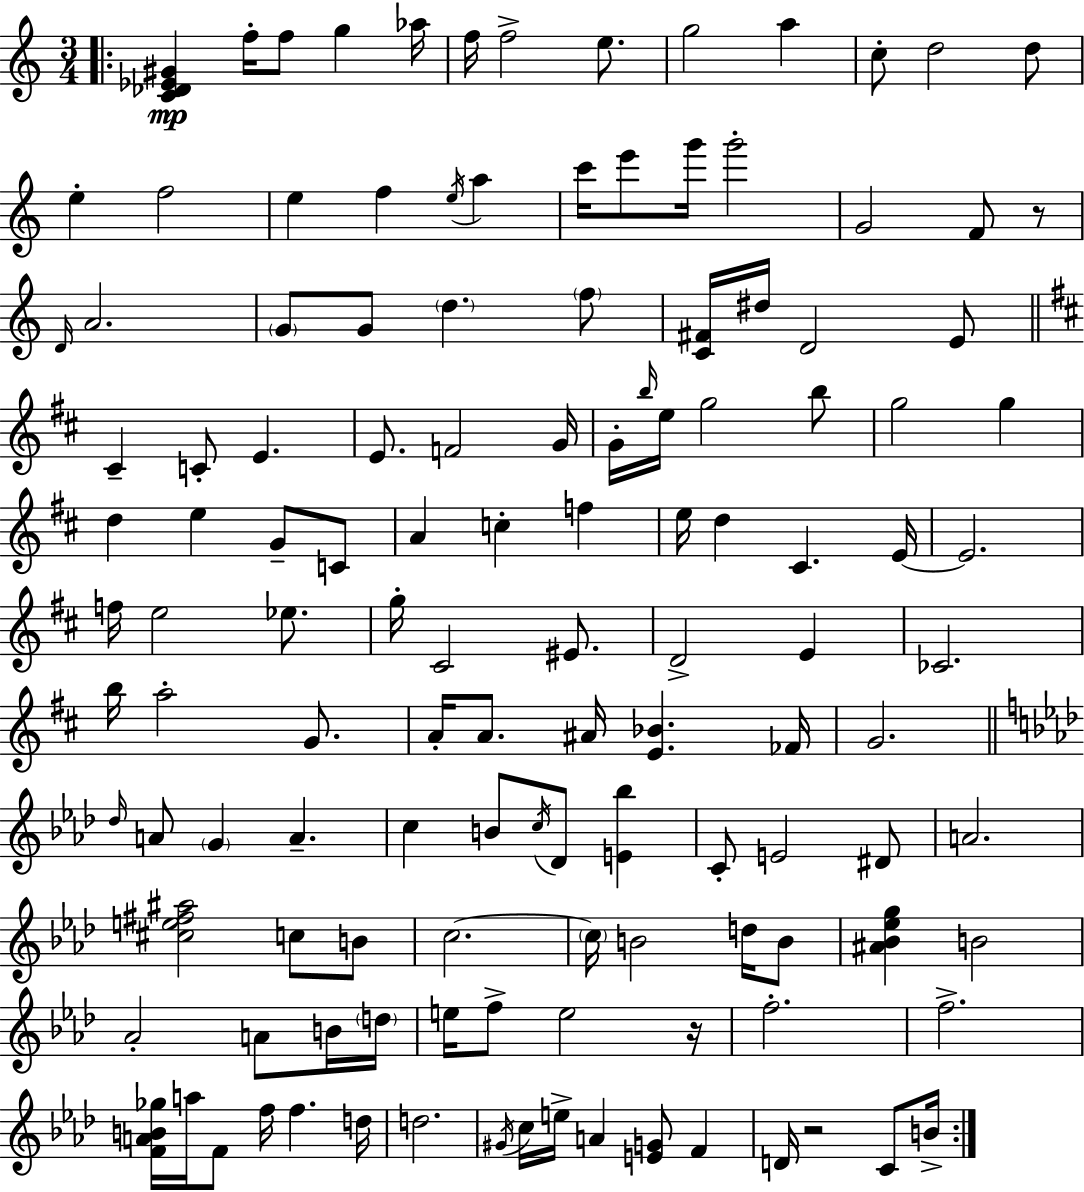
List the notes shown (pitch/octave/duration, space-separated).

[C4,Db4,Eb4,G#4]/q F5/s F5/e G5/q Ab5/s F5/s F5/h E5/e. G5/h A5/q C5/e D5/h D5/e E5/q F5/h E5/q F5/q {E5/s} A5/q C6/s E6/e G6/s G6/h G4/h F4/e R/e {D4/s} A4/h. G4/e G4/e D5/q. F5/e [C4,F#4]/s D#5/s D4/h E4/e C#4/q C4/e E4/q. E4/e. F4/h G4/s G4/s {B5/s} E5/s G5/h B5/e G5/h G5/q D5/q E5/q G4/e C4/e A4/q C5/q F5/q E5/s D5/q C#4/q. E4/s E4/h. F5/s E5/h Eb5/e. G5/s C#4/h E#4/e. D4/h E4/q Cb4/h. B5/s A5/h G4/e. A4/s A4/e. A#4/s [E4,Bb4]/q. Fb4/s G4/h. {Db5/s} A4/e G4/q A4/q. C5/q B4/e {C5/s} Db4/e [E4,Bb5]/q C4/e E4/h D#4/e A4/h. [C#5,E5,F#5,A#5]/h C5/e B4/e C5/h. C5/s B4/h D5/s B4/e [A#4,Bb4,Eb5,G5]/q B4/h Ab4/h A4/e B4/s D5/s E5/s F5/e E5/h R/s F5/h. F5/h. [F4,A4,B4,Gb5]/s A5/s F4/e F5/s F5/q. D5/s D5/h. {G#4/s} C5/s E5/s A4/q [E4,G4]/e F4/q D4/s R/h C4/e B4/s